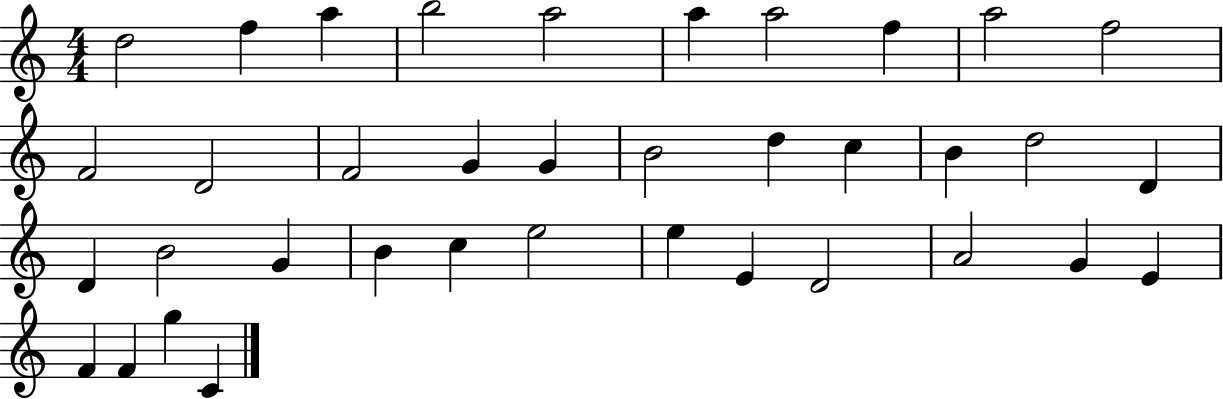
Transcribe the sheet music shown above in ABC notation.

X:1
T:
M:4/4
L:1/8
K:C
d4 f2 a2 | b4 a4 | a2 a4 f2 | a4 f4 |
F4 D4 | F4 G2 G2 | B4 d2 c2 | B2 d4 D2 |
D2 B4 G2 | B2 c2 e4 | e2 E2 D4 | A4 G2 E2 |
F2 F2 g2 C2 |]